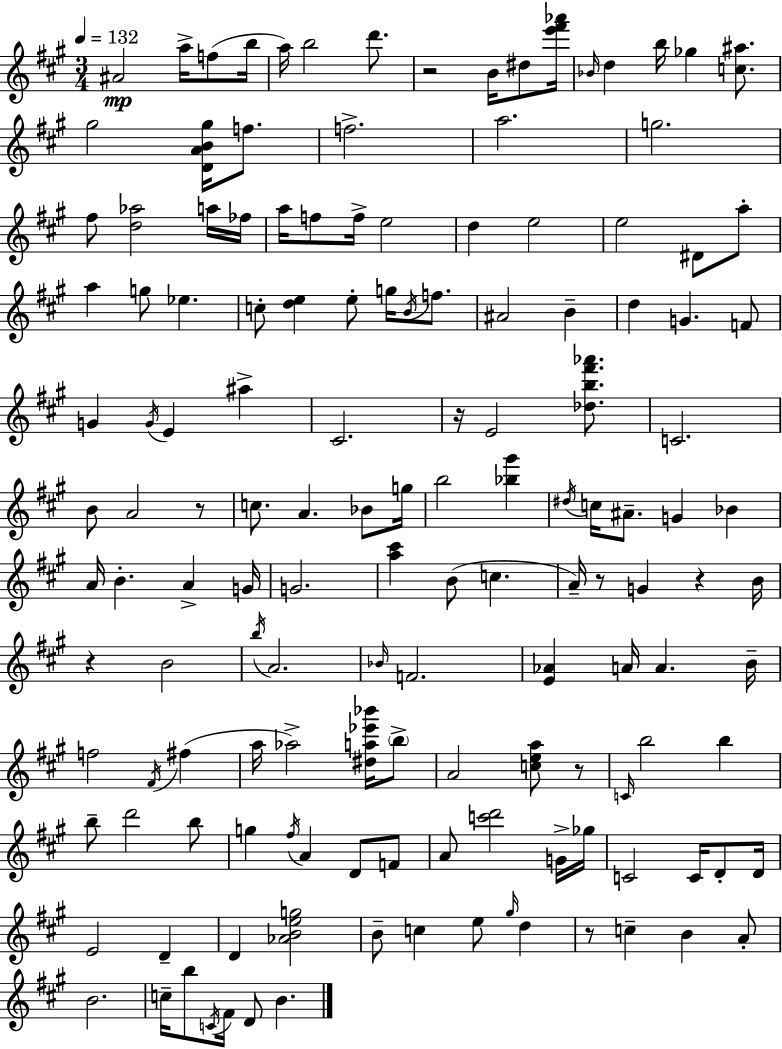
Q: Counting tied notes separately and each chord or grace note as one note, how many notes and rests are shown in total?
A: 144